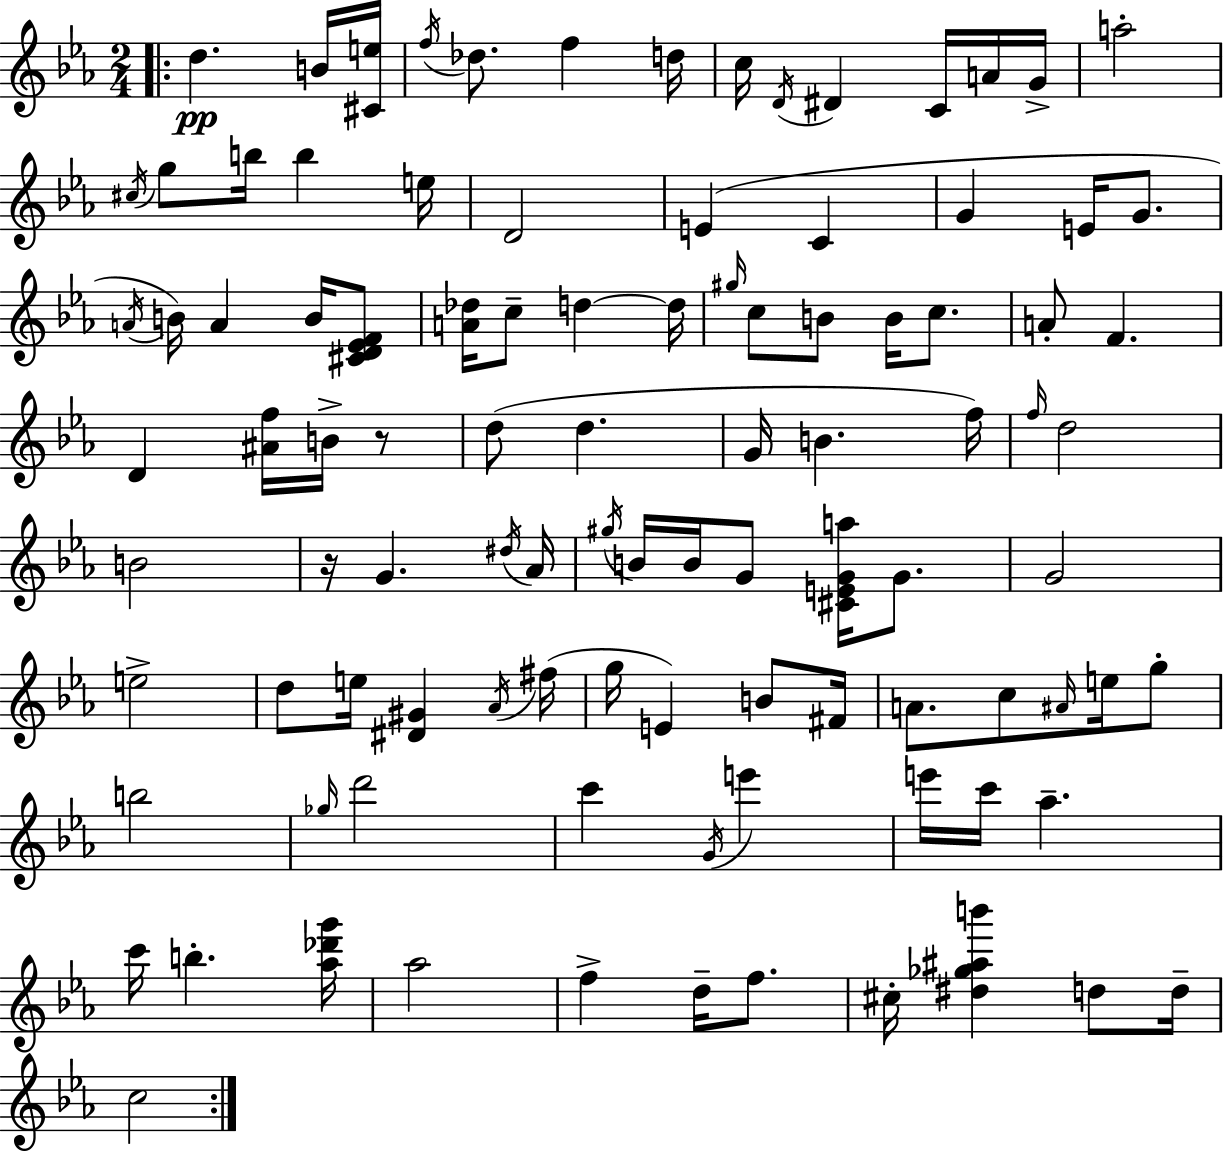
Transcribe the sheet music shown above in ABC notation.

X:1
T:
M:2/4
L:1/8
K:Eb
|: !pp!d3 =B/2 [^C=e]/2 | {/f/2} _d3/2 f2 =d/2 | c/2 {/D/2} ^D2 C/2 =A/2 !accent!G/2 | .=a4 |
{/^c/2} g =b/2 =b2 =e/2 | D4 | (=E2 C2 | G2 =E/2 G3/2 |
{/=A/2} =B/2) =A2 =B/2 [^CDEF] | [=A_d]/2 !tenuto!c =d2- =d/2 | {^g/2} c =B =B/2 c3/2 | .=A F3 |
D2 [^Af]/2 !accent!=B/2 z | (d d3 | G/2 =B3 f/2) | {f/2} d4 |
=B4 | z/2 G3 {/^d/2} A/2 | {/^g/2} =B/2 =B/2 =G [^C=E=G=a]/2 =G3/2 | G4 |
!accent!=e4 | d =e/2 [^D^G]2 {/A/2} (^f/2 | g/2 =E2) =B ^F/2 | =A3/2 c {^A/2} =e/2 .g |
=b4 | {_g/2} d'4 | c'2 {/G/2} =e'2 | =e'/2 c'/2 !tenuto!a3 |
c'/2 .=b3 [a_d'g']/2 | a4 | !accent!f2 !tenuto!d/2 f3/2 | .^c/2 [^d_g^a=b']2 =d !tenuto!=d/2 |
c4 :|